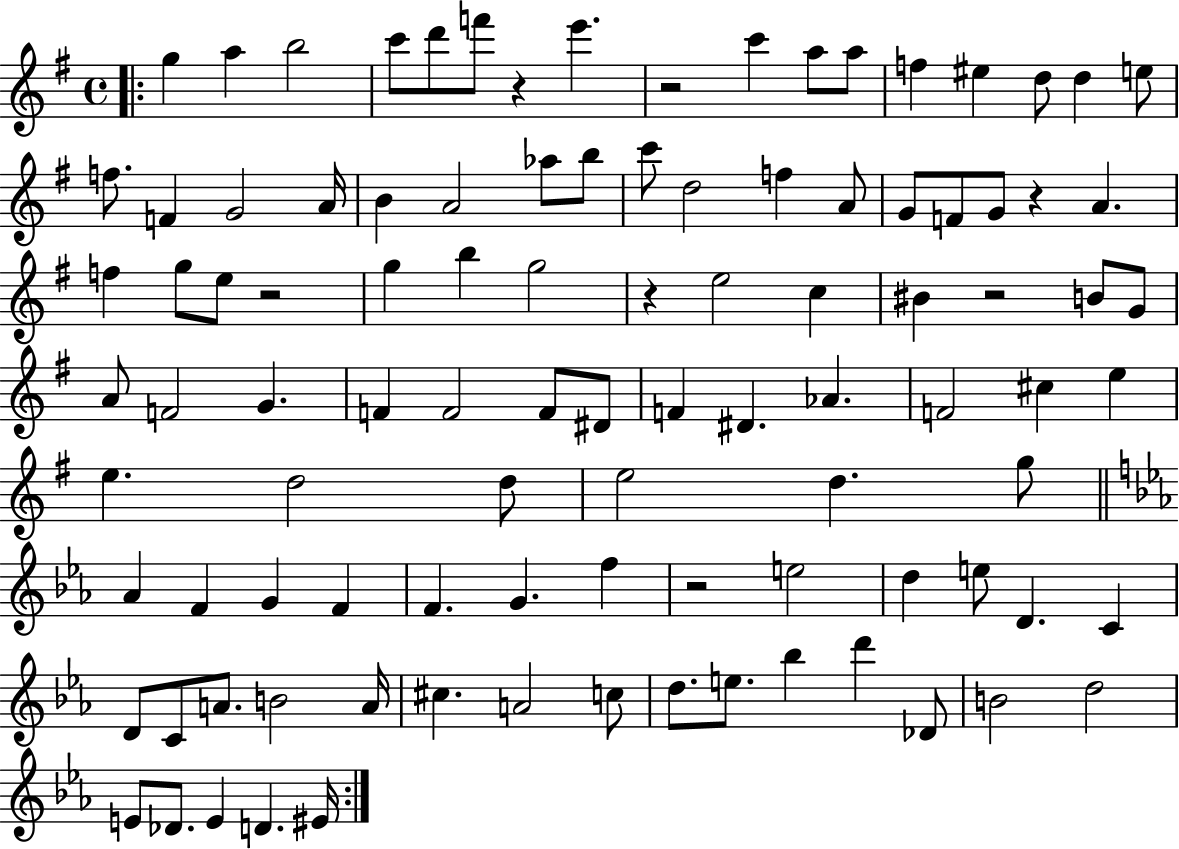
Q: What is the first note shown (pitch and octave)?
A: G5